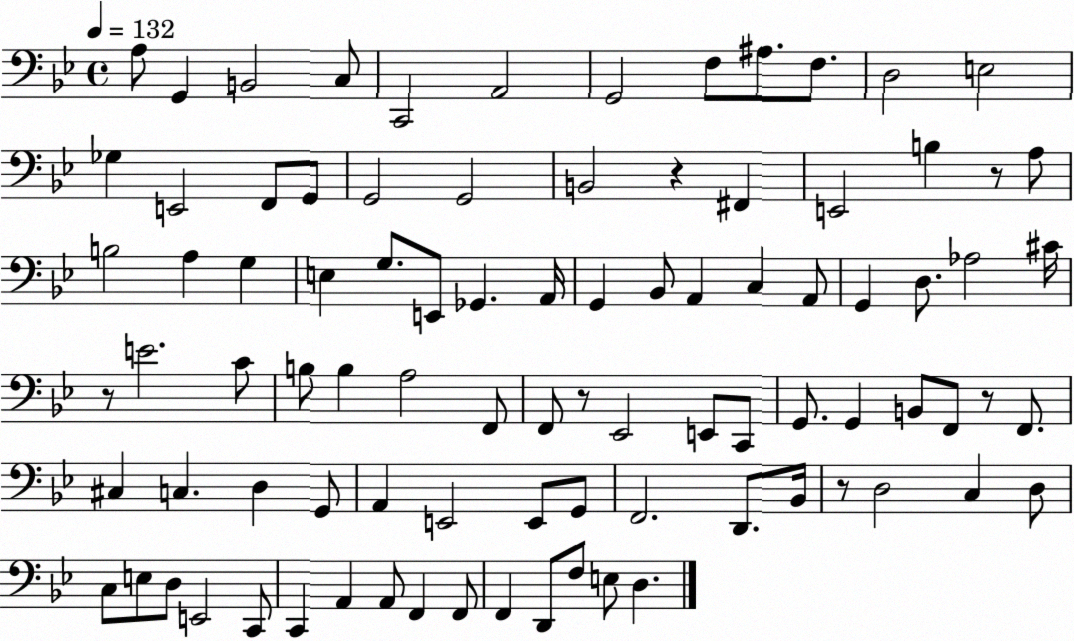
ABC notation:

X:1
T:
M:C
L:1/8
Q:1/4=132
K:Bb clef=bass
A, G,,2 =B,,4 C, | C,,4 A,,4 | G,,4 F, ^A,3/2 F,3/2 | D,4 =E,4 |
_G,2 =E,,4 F,, =G,, | G,,4 G,,4 | =B,,4 z2 ^F,,2 | =E,,4 =B,2 z A, |
=B,4 A,2 G,2 | =E,2 G,3/2 =E,, _G,,3 A,,/2 | G,,2 B,, A,,2 C,2 A,, | G,,2 D,3/2 _A,4 ^C/2 |
z =E6 C | =B, =B,2 A,4 F,, | F,, z E,,4 =E,, C,, | G,,3/2 G,,2 =B,, F,, z F,,3/2 |
^C,2 =C,3 D,2 G,, | A,,2 =E,,4 =E,, G,, | F,,6 D,,3/2 B,,/2 | z D,4 C,2 D, |
C, =E, D, =E,,4 C,, | C,,2 A,,2 A,, F,,2 F,, | F,,2 D,, F, =E, D,3 |]